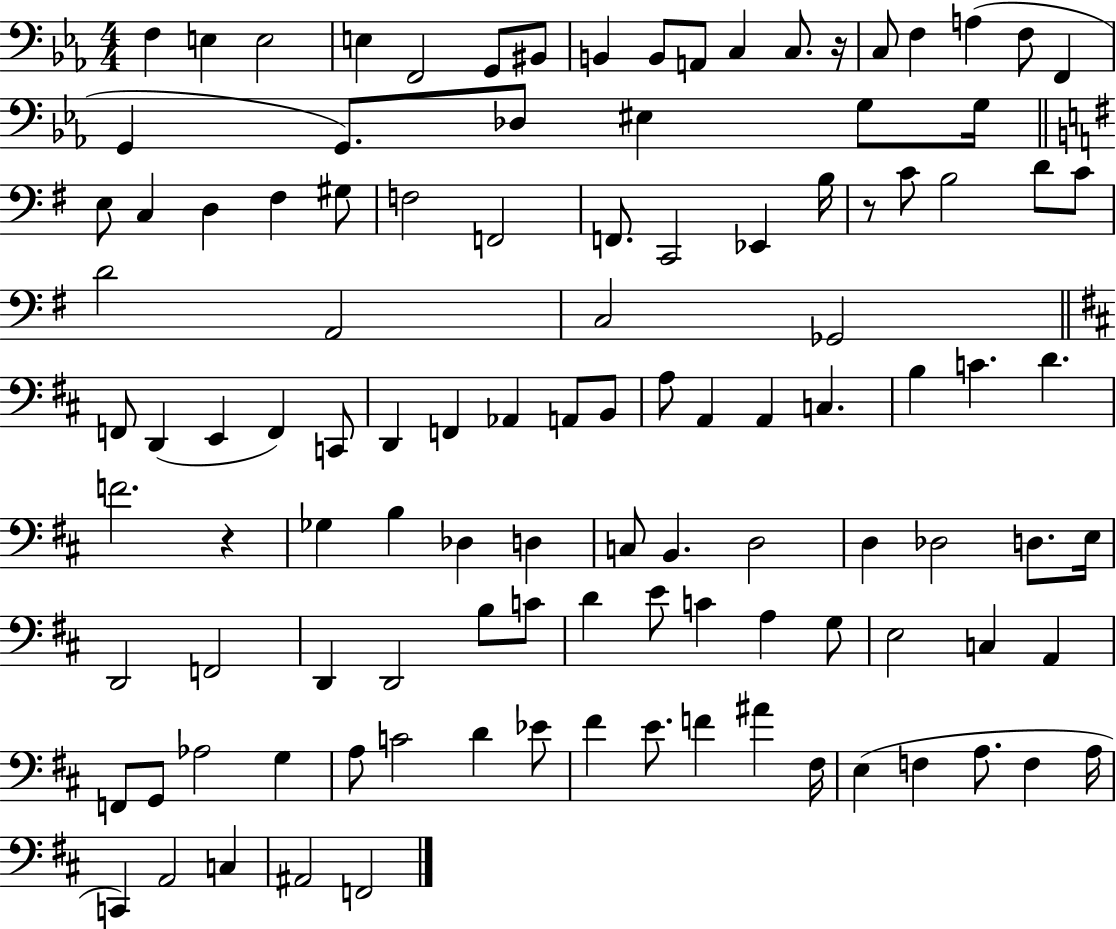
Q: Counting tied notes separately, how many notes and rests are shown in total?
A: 111